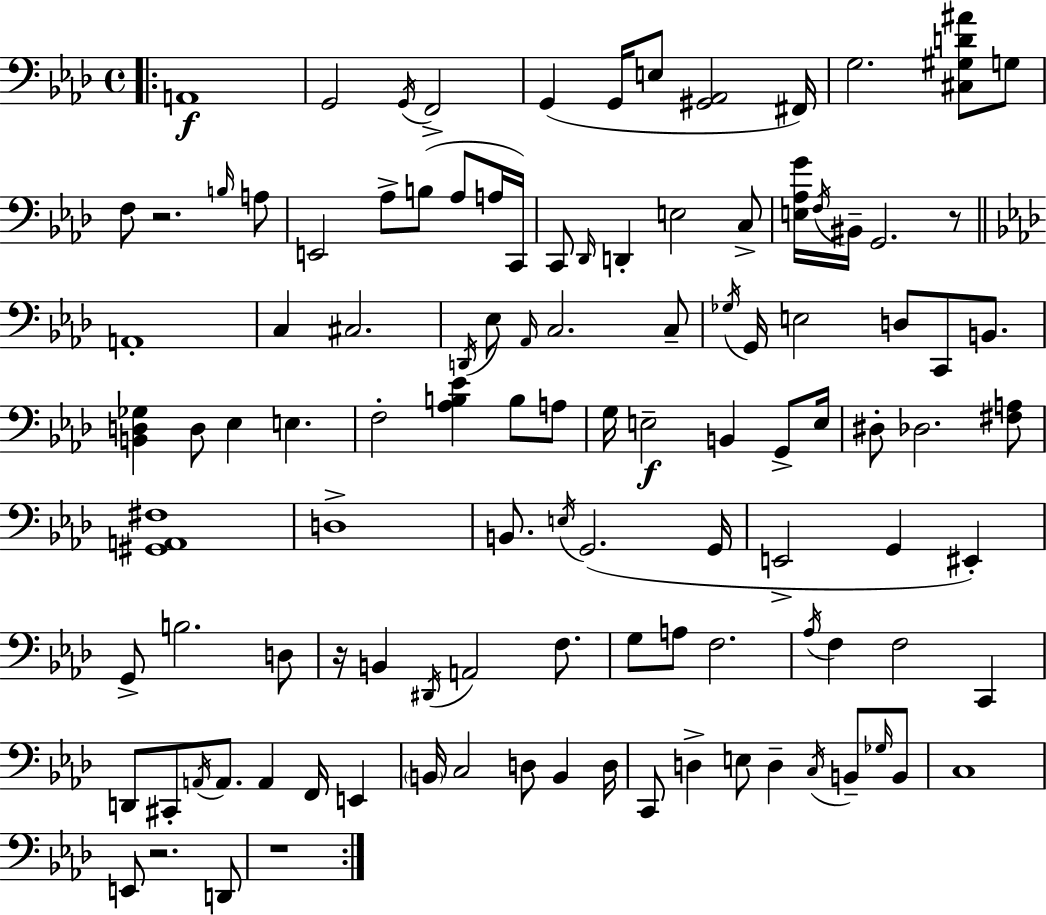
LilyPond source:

{
  \clef bass
  \time 4/4
  \defaultTimeSignature
  \key aes \major
  \repeat volta 2 { \bar ".|:" a,1\f | g,2 \acciaccatura { g,16 } f,2-> | g,4( g,16 e8 <gis, aes,>2 fis,16) | g2. <cis gis d' ais'>8 g8 | \break f8 r2. \grace { b16 } a8 | e,2 aes8-> b8( aes8 a16 c,16) | c,8 \grace { des,16 } d,4-. e2 c8-> | <e aes g'>16 \acciaccatura { f16 } bis,16-- g,2. r8 | \break \bar "||" \break \key aes \major a,1-. | c4 cis2. | \acciaccatura { d,16 } ees8 \grace { aes,16 } c2. c8-- | \acciaccatura { ges16 } g,16 e2 d8 c,8 b,8. | \break <b, d ges>4 d8 ees4 e4. | f2-. <aes b ees'>4 b8 a8 | g16 e2--\f b,4 g,8-> e16 | dis8-. des2. <fis a>8 | \break <gis, a, fis>1 | d1-> | b,8. \acciaccatura { e16 }( g,2. g,16 | e,2-> g,4 eis,4-.) | \break g,8-> b2. d8 | r16 b,4 \acciaccatura { dis,16 } a,2 f8. | g8 a8 f2. | \acciaccatura { aes16 } f4 f2 c,4 | \break d,8 cis,8-. \acciaccatura { a,16 } a,8. a,4 f,16 e,4 | \parenthesize b,16 c2 d8 b,4 d16 | c,8 d4-> e8 d4-- \acciaccatura { c16 } b,8-- \grace { ges16 } b,8 | c1 | \break e,8 r2. d,8 | r1 | }
}